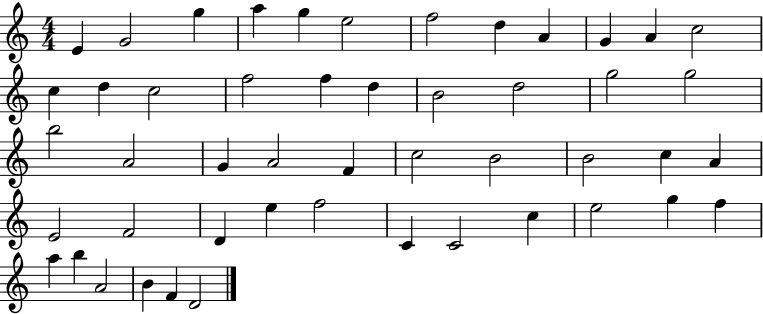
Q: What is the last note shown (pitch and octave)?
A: D4